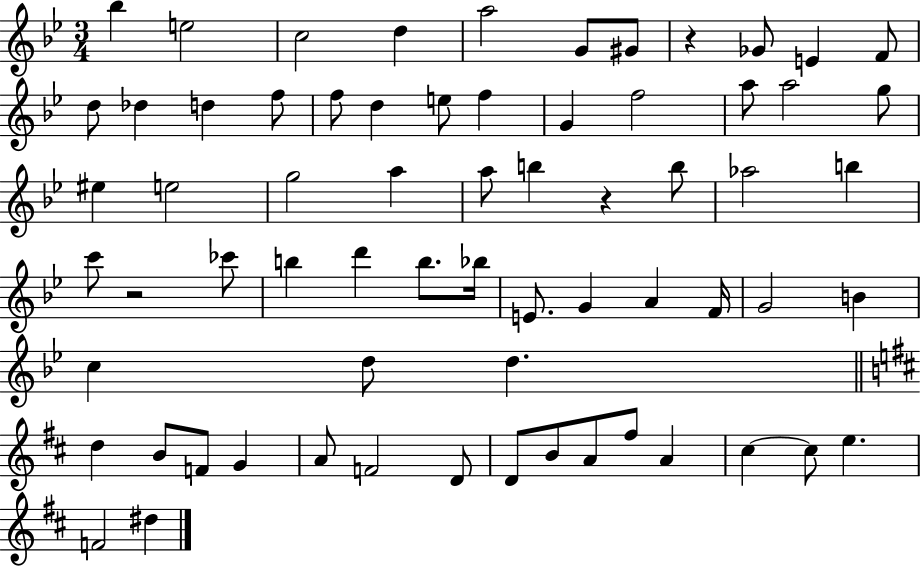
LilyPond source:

{
  \clef treble
  \numericTimeSignature
  \time 3/4
  \key bes \major
  bes''4 e''2 | c''2 d''4 | a''2 g'8 gis'8 | r4 ges'8 e'4 f'8 | \break d''8 des''4 d''4 f''8 | f''8 d''4 e''8 f''4 | g'4 f''2 | a''8 a''2 g''8 | \break eis''4 e''2 | g''2 a''4 | a''8 b''4 r4 b''8 | aes''2 b''4 | \break c'''8 r2 ces'''8 | b''4 d'''4 b''8. bes''16 | e'8. g'4 a'4 f'16 | g'2 b'4 | \break c''4 d''8 d''4. | \bar "||" \break \key d \major d''4 b'8 f'8 g'4 | a'8 f'2 d'8 | d'8 b'8 a'8 fis''8 a'4 | cis''4~ cis''8 e''4. | \break f'2 dis''4 | \bar "|."
}